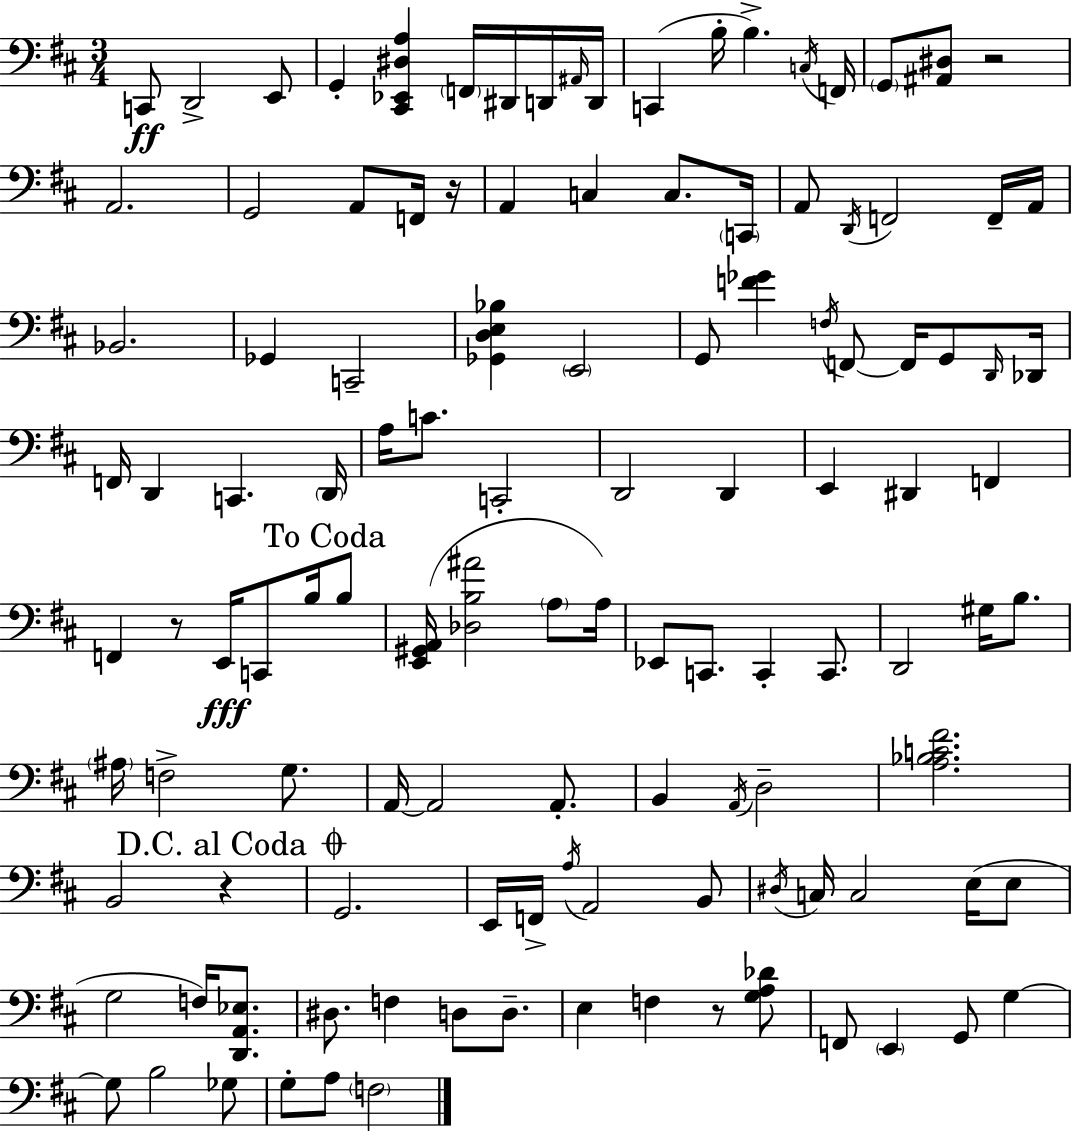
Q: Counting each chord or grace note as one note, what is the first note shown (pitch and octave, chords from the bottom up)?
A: C2